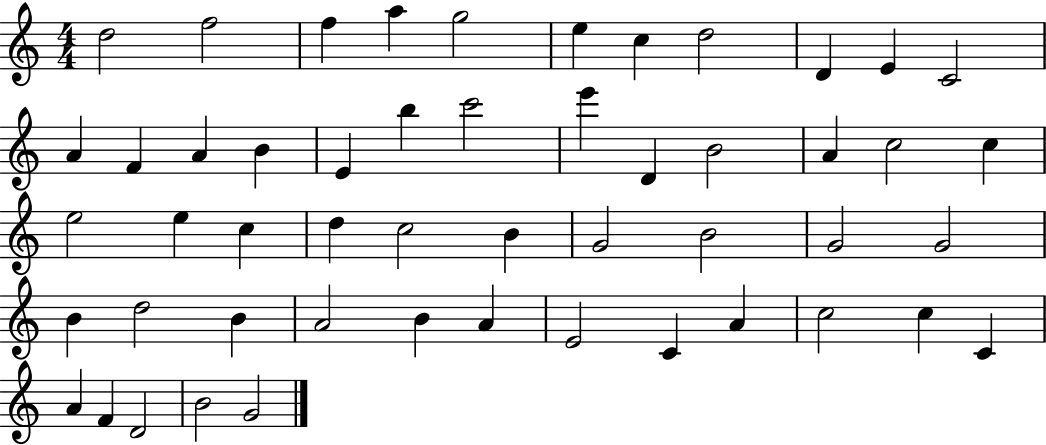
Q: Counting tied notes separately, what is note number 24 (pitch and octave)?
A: C5